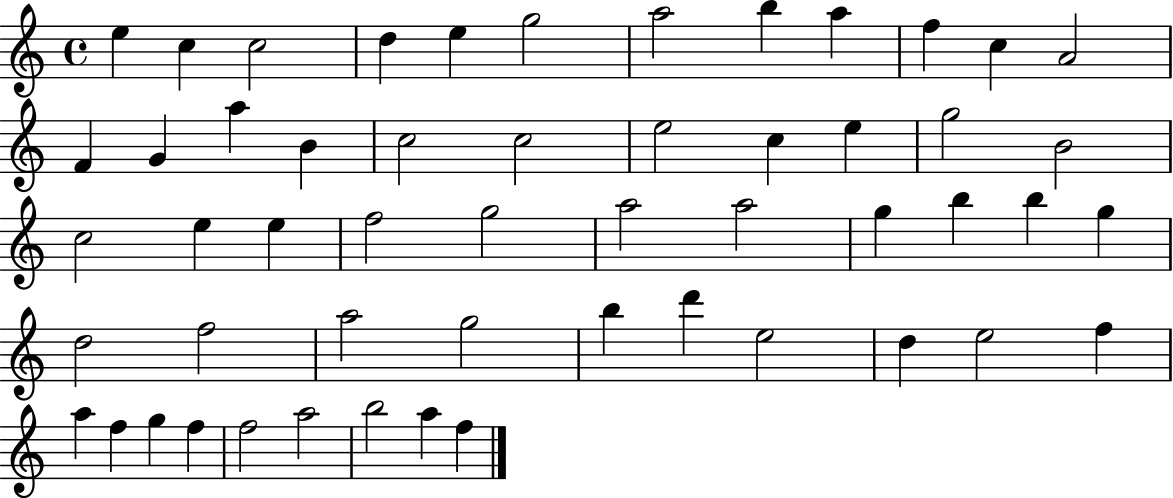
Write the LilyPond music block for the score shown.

{
  \clef treble
  \time 4/4
  \defaultTimeSignature
  \key c \major
  e''4 c''4 c''2 | d''4 e''4 g''2 | a''2 b''4 a''4 | f''4 c''4 a'2 | \break f'4 g'4 a''4 b'4 | c''2 c''2 | e''2 c''4 e''4 | g''2 b'2 | \break c''2 e''4 e''4 | f''2 g''2 | a''2 a''2 | g''4 b''4 b''4 g''4 | \break d''2 f''2 | a''2 g''2 | b''4 d'''4 e''2 | d''4 e''2 f''4 | \break a''4 f''4 g''4 f''4 | f''2 a''2 | b''2 a''4 f''4 | \bar "|."
}